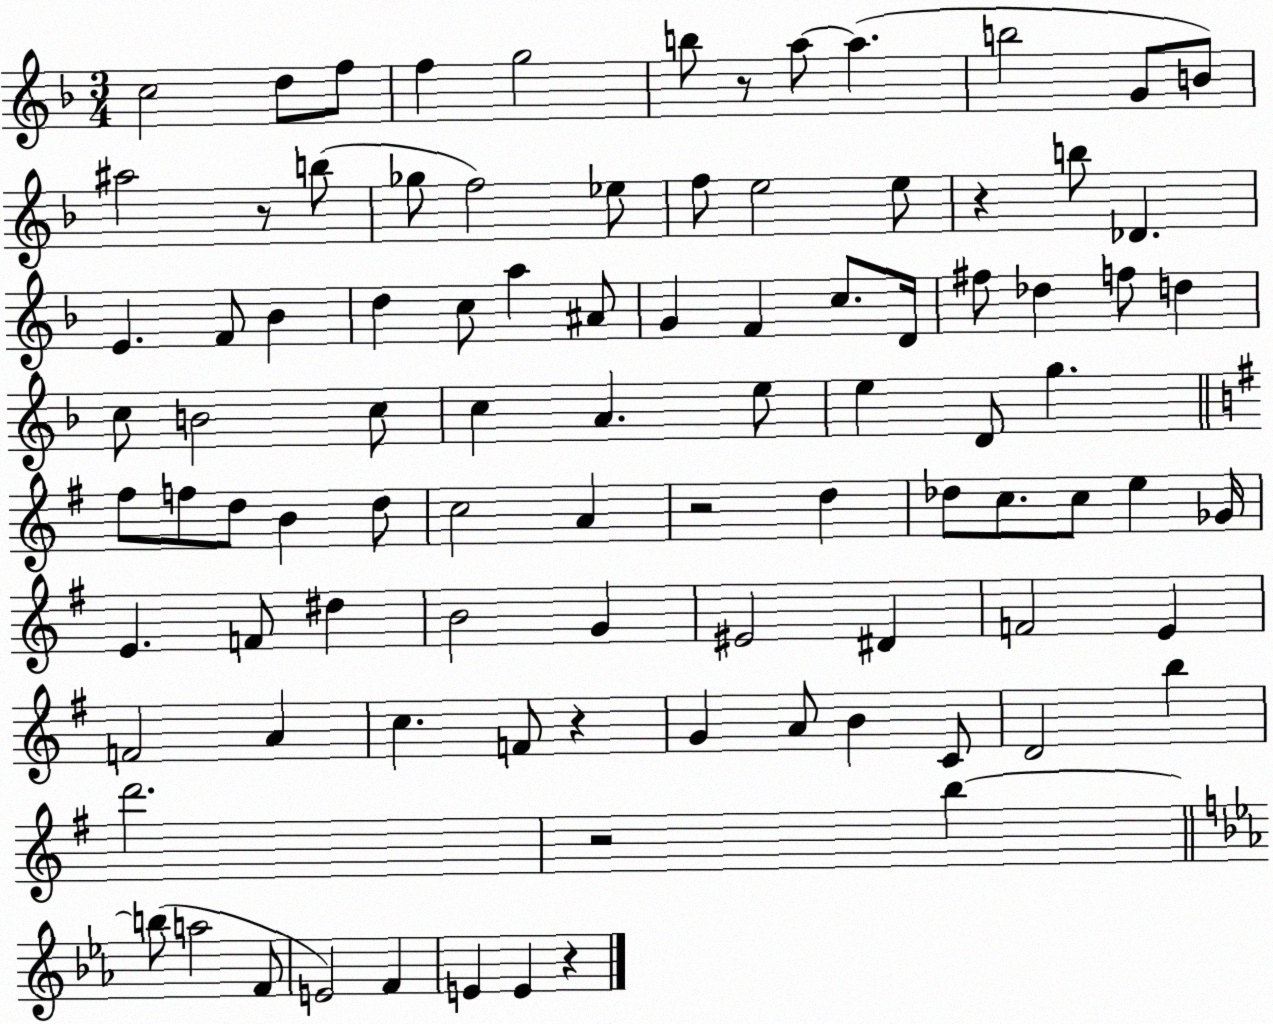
X:1
T:
M:3/4
L:1/8
K:F
c4 d f | f2 g4 | =b z a- (a3 | =b4 G =B) |
^a4 z (=b | _g f4) _e | f e4 e | z2 =b _D3 |
E3 F B2 | d2 c a2 ^A | G2 F2 c3/2 D/2 | ^f _d2 =f =d2 |
c =B4 c | c2 A3 e | e2 D g3 ||
K:Em
f =f d B2 d | c4 A2 | z4 d2 | _d c3/2 c e2 _G/2 |
E3 =F ^d2 | B4 G2 | ^E4 ^D2 | =F4 E2 |
=F4 A2 | c3 =F z2 | G2 A B2 C | D4 b2 |
d'6 | z4 b2- ||
K:Cm
(=b =a4 F | =E4) F2 | =E2 =E2 z2 |]